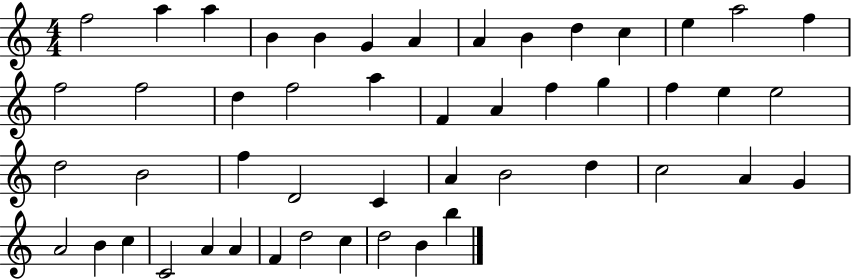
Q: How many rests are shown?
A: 0